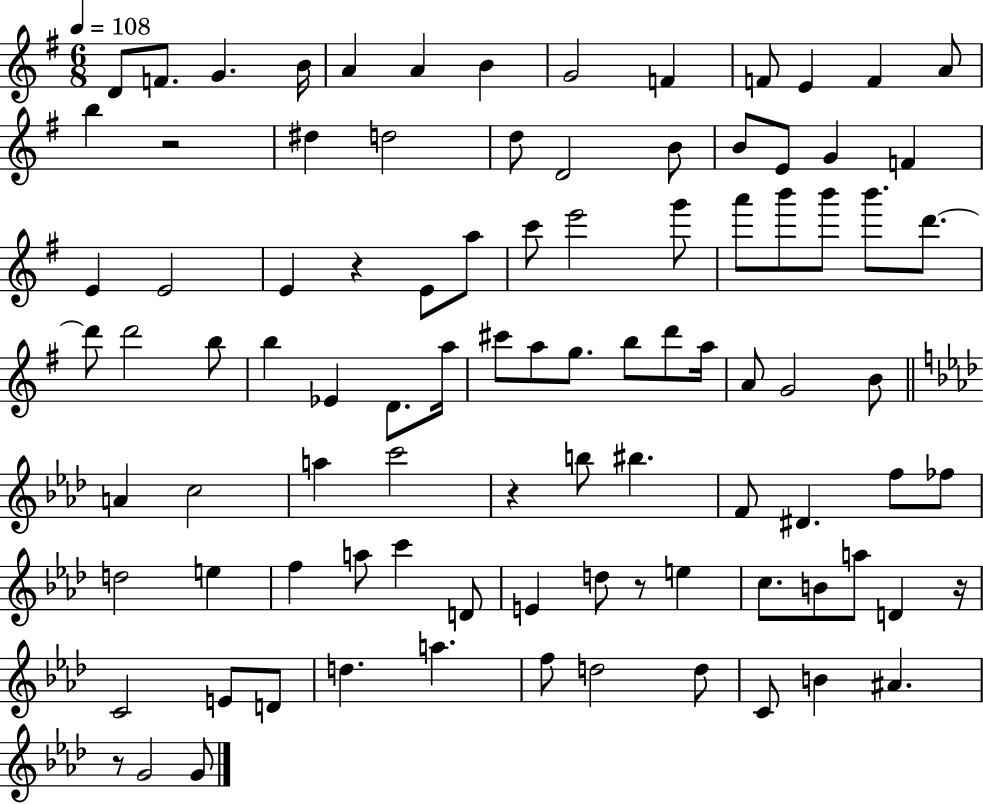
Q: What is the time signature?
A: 6/8